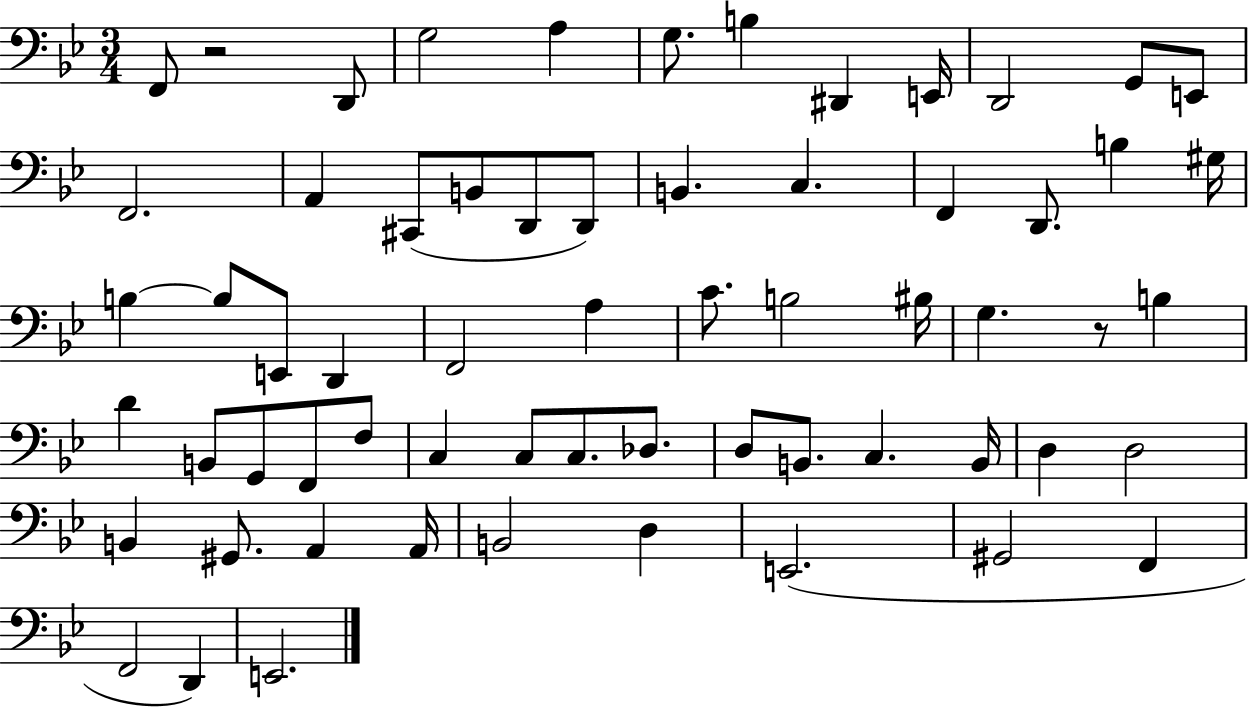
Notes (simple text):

F2/e R/h D2/e G3/h A3/q G3/e. B3/q D#2/q E2/s D2/h G2/e E2/e F2/h. A2/q C#2/e B2/e D2/e D2/e B2/q. C3/q. F2/q D2/e. B3/q G#3/s B3/q B3/e E2/e D2/q F2/h A3/q C4/e. B3/h B#3/s G3/q. R/e B3/q D4/q B2/e G2/e F2/e F3/e C3/q C3/e C3/e. Db3/e. D3/e B2/e. C3/q. B2/s D3/q D3/h B2/q G#2/e. A2/q A2/s B2/h D3/q E2/h. G#2/h F2/q F2/h D2/q E2/h.